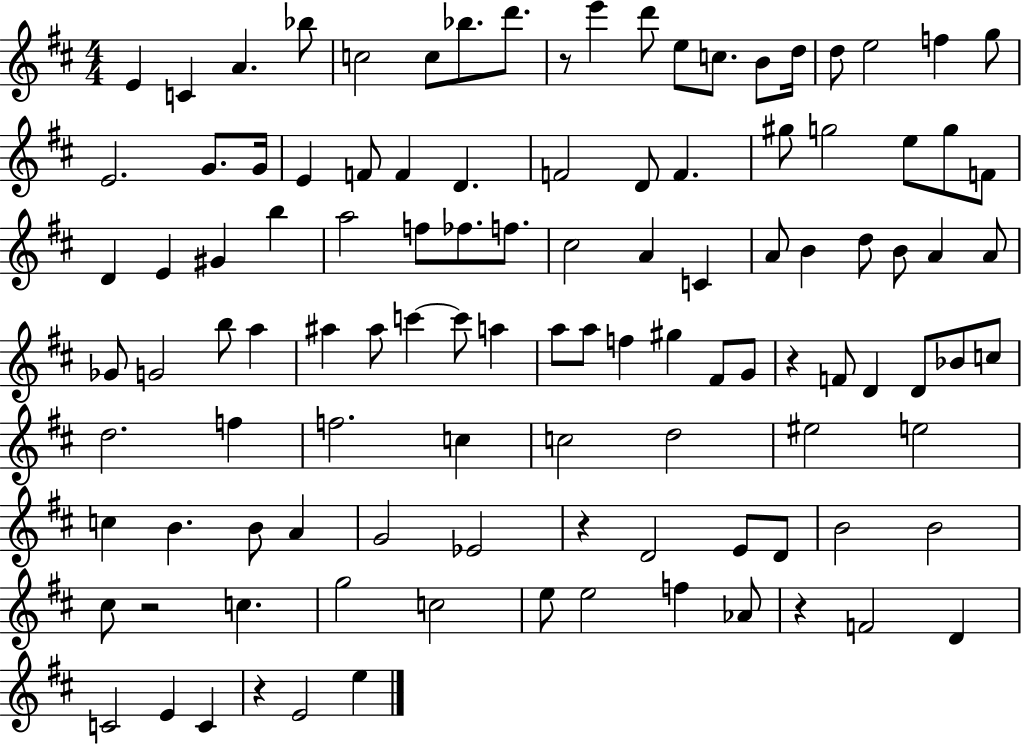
X:1
T:
M:4/4
L:1/8
K:D
E2 =C2 A3 _b | =c4 =c _b3/2 d'3/2 | z e'2 d' e =c3/2 B d/2 | d e4 =f2 g |
E6 G3/2 G/2 | E2 =F =F2 D3 | =F4 D =F3 | ^g =g4 e =g =F |
D2 E2 ^G2 b2 | a4 =f _f3/2 =f3/2 | c4 A2 =C2 | A B2 d B A2 A |
_G =G4 b a2 | ^a2 ^a =c'2- =c' =a2 | a a =f2 ^g2 ^F =G | z2 =F D2 D _B =c |
d6 =f2 | =f6 =c2 | =c4 d4 | ^e4 =e4 |
=c2 B3 B A2 | G4 _E4 | z2 D4 E D | B4 B4 |
c z4 =c3 | g4 =c4 | e e4 =f2 _A | z2 =F4 D2 |
=C4 E2 =C2 | z2 E4 e2 |]